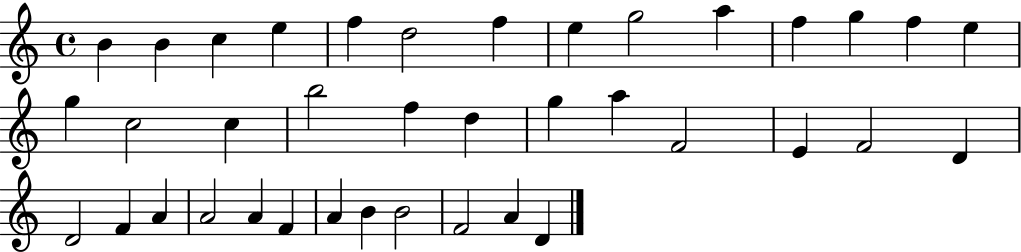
B4/q B4/q C5/q E5/q F5/q D5/h F5/q E5/q G5/h A5/q F5/q G5/q F5/q E5/q G5/q C5/h C5/q B5/h F5/q D5/q G5/q A5/q F4/h E4/q F4/h D4/q D4/h F4/q A4/q A4/h A4/q F4/q A4/q B4/q B4/h F4/h A4/q D4/q